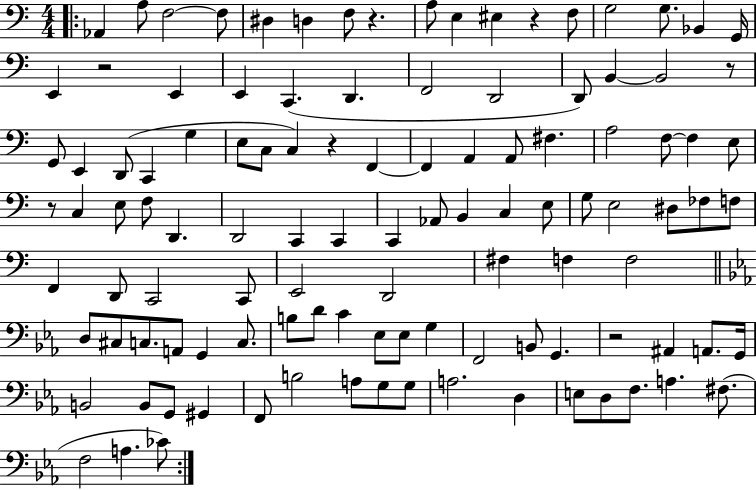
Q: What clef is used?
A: bass